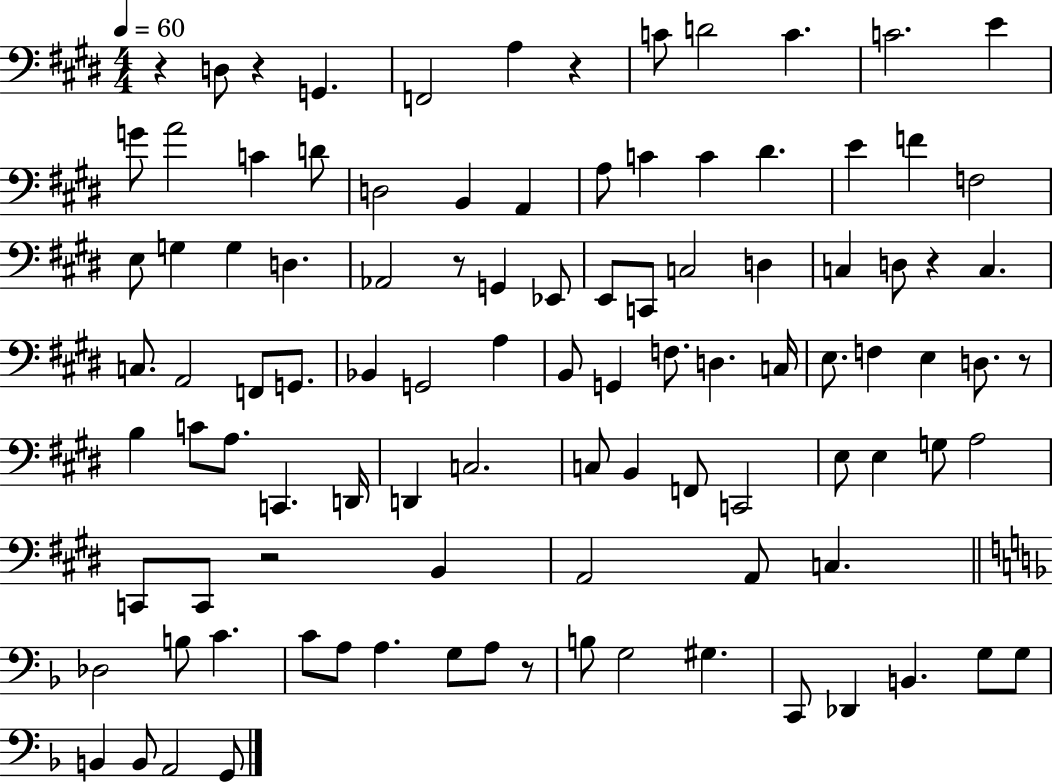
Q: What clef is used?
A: bass